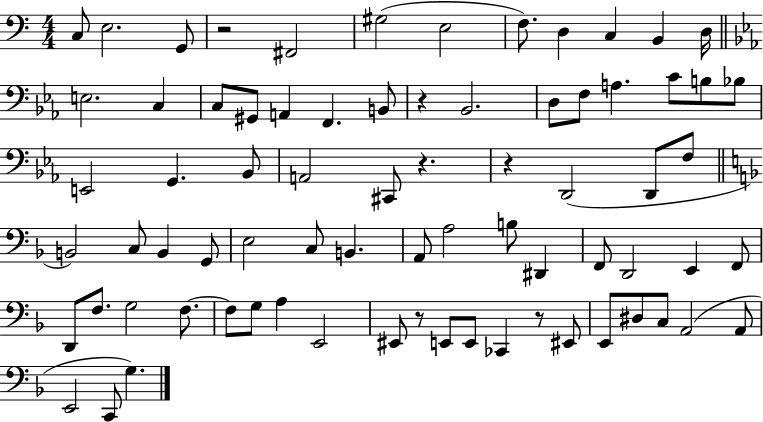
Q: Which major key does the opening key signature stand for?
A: C major